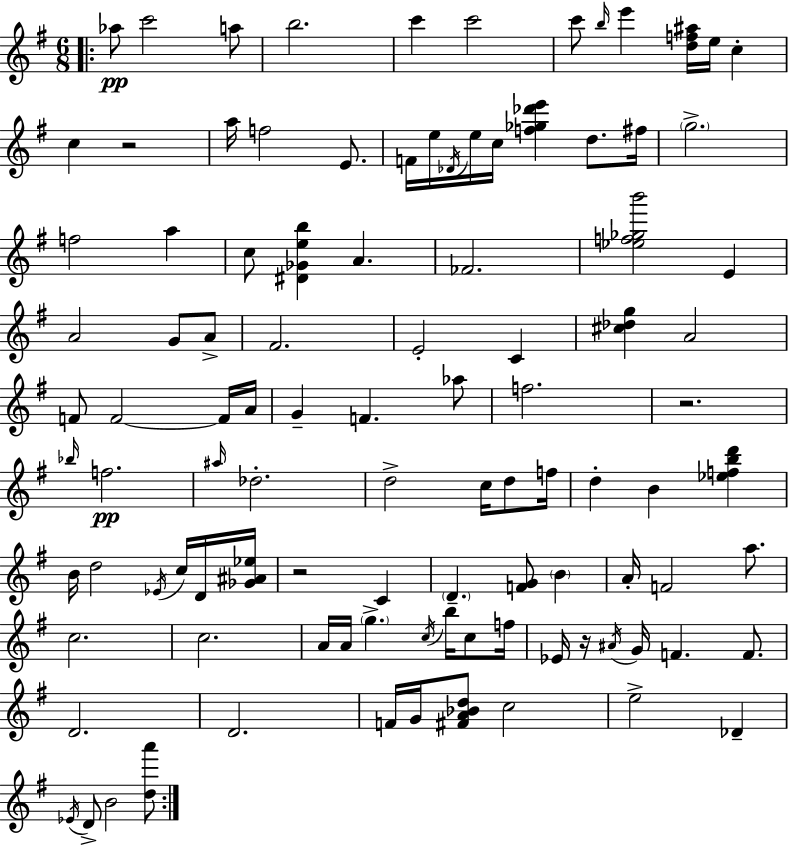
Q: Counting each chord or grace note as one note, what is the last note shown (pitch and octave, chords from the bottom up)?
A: [D5,A6]